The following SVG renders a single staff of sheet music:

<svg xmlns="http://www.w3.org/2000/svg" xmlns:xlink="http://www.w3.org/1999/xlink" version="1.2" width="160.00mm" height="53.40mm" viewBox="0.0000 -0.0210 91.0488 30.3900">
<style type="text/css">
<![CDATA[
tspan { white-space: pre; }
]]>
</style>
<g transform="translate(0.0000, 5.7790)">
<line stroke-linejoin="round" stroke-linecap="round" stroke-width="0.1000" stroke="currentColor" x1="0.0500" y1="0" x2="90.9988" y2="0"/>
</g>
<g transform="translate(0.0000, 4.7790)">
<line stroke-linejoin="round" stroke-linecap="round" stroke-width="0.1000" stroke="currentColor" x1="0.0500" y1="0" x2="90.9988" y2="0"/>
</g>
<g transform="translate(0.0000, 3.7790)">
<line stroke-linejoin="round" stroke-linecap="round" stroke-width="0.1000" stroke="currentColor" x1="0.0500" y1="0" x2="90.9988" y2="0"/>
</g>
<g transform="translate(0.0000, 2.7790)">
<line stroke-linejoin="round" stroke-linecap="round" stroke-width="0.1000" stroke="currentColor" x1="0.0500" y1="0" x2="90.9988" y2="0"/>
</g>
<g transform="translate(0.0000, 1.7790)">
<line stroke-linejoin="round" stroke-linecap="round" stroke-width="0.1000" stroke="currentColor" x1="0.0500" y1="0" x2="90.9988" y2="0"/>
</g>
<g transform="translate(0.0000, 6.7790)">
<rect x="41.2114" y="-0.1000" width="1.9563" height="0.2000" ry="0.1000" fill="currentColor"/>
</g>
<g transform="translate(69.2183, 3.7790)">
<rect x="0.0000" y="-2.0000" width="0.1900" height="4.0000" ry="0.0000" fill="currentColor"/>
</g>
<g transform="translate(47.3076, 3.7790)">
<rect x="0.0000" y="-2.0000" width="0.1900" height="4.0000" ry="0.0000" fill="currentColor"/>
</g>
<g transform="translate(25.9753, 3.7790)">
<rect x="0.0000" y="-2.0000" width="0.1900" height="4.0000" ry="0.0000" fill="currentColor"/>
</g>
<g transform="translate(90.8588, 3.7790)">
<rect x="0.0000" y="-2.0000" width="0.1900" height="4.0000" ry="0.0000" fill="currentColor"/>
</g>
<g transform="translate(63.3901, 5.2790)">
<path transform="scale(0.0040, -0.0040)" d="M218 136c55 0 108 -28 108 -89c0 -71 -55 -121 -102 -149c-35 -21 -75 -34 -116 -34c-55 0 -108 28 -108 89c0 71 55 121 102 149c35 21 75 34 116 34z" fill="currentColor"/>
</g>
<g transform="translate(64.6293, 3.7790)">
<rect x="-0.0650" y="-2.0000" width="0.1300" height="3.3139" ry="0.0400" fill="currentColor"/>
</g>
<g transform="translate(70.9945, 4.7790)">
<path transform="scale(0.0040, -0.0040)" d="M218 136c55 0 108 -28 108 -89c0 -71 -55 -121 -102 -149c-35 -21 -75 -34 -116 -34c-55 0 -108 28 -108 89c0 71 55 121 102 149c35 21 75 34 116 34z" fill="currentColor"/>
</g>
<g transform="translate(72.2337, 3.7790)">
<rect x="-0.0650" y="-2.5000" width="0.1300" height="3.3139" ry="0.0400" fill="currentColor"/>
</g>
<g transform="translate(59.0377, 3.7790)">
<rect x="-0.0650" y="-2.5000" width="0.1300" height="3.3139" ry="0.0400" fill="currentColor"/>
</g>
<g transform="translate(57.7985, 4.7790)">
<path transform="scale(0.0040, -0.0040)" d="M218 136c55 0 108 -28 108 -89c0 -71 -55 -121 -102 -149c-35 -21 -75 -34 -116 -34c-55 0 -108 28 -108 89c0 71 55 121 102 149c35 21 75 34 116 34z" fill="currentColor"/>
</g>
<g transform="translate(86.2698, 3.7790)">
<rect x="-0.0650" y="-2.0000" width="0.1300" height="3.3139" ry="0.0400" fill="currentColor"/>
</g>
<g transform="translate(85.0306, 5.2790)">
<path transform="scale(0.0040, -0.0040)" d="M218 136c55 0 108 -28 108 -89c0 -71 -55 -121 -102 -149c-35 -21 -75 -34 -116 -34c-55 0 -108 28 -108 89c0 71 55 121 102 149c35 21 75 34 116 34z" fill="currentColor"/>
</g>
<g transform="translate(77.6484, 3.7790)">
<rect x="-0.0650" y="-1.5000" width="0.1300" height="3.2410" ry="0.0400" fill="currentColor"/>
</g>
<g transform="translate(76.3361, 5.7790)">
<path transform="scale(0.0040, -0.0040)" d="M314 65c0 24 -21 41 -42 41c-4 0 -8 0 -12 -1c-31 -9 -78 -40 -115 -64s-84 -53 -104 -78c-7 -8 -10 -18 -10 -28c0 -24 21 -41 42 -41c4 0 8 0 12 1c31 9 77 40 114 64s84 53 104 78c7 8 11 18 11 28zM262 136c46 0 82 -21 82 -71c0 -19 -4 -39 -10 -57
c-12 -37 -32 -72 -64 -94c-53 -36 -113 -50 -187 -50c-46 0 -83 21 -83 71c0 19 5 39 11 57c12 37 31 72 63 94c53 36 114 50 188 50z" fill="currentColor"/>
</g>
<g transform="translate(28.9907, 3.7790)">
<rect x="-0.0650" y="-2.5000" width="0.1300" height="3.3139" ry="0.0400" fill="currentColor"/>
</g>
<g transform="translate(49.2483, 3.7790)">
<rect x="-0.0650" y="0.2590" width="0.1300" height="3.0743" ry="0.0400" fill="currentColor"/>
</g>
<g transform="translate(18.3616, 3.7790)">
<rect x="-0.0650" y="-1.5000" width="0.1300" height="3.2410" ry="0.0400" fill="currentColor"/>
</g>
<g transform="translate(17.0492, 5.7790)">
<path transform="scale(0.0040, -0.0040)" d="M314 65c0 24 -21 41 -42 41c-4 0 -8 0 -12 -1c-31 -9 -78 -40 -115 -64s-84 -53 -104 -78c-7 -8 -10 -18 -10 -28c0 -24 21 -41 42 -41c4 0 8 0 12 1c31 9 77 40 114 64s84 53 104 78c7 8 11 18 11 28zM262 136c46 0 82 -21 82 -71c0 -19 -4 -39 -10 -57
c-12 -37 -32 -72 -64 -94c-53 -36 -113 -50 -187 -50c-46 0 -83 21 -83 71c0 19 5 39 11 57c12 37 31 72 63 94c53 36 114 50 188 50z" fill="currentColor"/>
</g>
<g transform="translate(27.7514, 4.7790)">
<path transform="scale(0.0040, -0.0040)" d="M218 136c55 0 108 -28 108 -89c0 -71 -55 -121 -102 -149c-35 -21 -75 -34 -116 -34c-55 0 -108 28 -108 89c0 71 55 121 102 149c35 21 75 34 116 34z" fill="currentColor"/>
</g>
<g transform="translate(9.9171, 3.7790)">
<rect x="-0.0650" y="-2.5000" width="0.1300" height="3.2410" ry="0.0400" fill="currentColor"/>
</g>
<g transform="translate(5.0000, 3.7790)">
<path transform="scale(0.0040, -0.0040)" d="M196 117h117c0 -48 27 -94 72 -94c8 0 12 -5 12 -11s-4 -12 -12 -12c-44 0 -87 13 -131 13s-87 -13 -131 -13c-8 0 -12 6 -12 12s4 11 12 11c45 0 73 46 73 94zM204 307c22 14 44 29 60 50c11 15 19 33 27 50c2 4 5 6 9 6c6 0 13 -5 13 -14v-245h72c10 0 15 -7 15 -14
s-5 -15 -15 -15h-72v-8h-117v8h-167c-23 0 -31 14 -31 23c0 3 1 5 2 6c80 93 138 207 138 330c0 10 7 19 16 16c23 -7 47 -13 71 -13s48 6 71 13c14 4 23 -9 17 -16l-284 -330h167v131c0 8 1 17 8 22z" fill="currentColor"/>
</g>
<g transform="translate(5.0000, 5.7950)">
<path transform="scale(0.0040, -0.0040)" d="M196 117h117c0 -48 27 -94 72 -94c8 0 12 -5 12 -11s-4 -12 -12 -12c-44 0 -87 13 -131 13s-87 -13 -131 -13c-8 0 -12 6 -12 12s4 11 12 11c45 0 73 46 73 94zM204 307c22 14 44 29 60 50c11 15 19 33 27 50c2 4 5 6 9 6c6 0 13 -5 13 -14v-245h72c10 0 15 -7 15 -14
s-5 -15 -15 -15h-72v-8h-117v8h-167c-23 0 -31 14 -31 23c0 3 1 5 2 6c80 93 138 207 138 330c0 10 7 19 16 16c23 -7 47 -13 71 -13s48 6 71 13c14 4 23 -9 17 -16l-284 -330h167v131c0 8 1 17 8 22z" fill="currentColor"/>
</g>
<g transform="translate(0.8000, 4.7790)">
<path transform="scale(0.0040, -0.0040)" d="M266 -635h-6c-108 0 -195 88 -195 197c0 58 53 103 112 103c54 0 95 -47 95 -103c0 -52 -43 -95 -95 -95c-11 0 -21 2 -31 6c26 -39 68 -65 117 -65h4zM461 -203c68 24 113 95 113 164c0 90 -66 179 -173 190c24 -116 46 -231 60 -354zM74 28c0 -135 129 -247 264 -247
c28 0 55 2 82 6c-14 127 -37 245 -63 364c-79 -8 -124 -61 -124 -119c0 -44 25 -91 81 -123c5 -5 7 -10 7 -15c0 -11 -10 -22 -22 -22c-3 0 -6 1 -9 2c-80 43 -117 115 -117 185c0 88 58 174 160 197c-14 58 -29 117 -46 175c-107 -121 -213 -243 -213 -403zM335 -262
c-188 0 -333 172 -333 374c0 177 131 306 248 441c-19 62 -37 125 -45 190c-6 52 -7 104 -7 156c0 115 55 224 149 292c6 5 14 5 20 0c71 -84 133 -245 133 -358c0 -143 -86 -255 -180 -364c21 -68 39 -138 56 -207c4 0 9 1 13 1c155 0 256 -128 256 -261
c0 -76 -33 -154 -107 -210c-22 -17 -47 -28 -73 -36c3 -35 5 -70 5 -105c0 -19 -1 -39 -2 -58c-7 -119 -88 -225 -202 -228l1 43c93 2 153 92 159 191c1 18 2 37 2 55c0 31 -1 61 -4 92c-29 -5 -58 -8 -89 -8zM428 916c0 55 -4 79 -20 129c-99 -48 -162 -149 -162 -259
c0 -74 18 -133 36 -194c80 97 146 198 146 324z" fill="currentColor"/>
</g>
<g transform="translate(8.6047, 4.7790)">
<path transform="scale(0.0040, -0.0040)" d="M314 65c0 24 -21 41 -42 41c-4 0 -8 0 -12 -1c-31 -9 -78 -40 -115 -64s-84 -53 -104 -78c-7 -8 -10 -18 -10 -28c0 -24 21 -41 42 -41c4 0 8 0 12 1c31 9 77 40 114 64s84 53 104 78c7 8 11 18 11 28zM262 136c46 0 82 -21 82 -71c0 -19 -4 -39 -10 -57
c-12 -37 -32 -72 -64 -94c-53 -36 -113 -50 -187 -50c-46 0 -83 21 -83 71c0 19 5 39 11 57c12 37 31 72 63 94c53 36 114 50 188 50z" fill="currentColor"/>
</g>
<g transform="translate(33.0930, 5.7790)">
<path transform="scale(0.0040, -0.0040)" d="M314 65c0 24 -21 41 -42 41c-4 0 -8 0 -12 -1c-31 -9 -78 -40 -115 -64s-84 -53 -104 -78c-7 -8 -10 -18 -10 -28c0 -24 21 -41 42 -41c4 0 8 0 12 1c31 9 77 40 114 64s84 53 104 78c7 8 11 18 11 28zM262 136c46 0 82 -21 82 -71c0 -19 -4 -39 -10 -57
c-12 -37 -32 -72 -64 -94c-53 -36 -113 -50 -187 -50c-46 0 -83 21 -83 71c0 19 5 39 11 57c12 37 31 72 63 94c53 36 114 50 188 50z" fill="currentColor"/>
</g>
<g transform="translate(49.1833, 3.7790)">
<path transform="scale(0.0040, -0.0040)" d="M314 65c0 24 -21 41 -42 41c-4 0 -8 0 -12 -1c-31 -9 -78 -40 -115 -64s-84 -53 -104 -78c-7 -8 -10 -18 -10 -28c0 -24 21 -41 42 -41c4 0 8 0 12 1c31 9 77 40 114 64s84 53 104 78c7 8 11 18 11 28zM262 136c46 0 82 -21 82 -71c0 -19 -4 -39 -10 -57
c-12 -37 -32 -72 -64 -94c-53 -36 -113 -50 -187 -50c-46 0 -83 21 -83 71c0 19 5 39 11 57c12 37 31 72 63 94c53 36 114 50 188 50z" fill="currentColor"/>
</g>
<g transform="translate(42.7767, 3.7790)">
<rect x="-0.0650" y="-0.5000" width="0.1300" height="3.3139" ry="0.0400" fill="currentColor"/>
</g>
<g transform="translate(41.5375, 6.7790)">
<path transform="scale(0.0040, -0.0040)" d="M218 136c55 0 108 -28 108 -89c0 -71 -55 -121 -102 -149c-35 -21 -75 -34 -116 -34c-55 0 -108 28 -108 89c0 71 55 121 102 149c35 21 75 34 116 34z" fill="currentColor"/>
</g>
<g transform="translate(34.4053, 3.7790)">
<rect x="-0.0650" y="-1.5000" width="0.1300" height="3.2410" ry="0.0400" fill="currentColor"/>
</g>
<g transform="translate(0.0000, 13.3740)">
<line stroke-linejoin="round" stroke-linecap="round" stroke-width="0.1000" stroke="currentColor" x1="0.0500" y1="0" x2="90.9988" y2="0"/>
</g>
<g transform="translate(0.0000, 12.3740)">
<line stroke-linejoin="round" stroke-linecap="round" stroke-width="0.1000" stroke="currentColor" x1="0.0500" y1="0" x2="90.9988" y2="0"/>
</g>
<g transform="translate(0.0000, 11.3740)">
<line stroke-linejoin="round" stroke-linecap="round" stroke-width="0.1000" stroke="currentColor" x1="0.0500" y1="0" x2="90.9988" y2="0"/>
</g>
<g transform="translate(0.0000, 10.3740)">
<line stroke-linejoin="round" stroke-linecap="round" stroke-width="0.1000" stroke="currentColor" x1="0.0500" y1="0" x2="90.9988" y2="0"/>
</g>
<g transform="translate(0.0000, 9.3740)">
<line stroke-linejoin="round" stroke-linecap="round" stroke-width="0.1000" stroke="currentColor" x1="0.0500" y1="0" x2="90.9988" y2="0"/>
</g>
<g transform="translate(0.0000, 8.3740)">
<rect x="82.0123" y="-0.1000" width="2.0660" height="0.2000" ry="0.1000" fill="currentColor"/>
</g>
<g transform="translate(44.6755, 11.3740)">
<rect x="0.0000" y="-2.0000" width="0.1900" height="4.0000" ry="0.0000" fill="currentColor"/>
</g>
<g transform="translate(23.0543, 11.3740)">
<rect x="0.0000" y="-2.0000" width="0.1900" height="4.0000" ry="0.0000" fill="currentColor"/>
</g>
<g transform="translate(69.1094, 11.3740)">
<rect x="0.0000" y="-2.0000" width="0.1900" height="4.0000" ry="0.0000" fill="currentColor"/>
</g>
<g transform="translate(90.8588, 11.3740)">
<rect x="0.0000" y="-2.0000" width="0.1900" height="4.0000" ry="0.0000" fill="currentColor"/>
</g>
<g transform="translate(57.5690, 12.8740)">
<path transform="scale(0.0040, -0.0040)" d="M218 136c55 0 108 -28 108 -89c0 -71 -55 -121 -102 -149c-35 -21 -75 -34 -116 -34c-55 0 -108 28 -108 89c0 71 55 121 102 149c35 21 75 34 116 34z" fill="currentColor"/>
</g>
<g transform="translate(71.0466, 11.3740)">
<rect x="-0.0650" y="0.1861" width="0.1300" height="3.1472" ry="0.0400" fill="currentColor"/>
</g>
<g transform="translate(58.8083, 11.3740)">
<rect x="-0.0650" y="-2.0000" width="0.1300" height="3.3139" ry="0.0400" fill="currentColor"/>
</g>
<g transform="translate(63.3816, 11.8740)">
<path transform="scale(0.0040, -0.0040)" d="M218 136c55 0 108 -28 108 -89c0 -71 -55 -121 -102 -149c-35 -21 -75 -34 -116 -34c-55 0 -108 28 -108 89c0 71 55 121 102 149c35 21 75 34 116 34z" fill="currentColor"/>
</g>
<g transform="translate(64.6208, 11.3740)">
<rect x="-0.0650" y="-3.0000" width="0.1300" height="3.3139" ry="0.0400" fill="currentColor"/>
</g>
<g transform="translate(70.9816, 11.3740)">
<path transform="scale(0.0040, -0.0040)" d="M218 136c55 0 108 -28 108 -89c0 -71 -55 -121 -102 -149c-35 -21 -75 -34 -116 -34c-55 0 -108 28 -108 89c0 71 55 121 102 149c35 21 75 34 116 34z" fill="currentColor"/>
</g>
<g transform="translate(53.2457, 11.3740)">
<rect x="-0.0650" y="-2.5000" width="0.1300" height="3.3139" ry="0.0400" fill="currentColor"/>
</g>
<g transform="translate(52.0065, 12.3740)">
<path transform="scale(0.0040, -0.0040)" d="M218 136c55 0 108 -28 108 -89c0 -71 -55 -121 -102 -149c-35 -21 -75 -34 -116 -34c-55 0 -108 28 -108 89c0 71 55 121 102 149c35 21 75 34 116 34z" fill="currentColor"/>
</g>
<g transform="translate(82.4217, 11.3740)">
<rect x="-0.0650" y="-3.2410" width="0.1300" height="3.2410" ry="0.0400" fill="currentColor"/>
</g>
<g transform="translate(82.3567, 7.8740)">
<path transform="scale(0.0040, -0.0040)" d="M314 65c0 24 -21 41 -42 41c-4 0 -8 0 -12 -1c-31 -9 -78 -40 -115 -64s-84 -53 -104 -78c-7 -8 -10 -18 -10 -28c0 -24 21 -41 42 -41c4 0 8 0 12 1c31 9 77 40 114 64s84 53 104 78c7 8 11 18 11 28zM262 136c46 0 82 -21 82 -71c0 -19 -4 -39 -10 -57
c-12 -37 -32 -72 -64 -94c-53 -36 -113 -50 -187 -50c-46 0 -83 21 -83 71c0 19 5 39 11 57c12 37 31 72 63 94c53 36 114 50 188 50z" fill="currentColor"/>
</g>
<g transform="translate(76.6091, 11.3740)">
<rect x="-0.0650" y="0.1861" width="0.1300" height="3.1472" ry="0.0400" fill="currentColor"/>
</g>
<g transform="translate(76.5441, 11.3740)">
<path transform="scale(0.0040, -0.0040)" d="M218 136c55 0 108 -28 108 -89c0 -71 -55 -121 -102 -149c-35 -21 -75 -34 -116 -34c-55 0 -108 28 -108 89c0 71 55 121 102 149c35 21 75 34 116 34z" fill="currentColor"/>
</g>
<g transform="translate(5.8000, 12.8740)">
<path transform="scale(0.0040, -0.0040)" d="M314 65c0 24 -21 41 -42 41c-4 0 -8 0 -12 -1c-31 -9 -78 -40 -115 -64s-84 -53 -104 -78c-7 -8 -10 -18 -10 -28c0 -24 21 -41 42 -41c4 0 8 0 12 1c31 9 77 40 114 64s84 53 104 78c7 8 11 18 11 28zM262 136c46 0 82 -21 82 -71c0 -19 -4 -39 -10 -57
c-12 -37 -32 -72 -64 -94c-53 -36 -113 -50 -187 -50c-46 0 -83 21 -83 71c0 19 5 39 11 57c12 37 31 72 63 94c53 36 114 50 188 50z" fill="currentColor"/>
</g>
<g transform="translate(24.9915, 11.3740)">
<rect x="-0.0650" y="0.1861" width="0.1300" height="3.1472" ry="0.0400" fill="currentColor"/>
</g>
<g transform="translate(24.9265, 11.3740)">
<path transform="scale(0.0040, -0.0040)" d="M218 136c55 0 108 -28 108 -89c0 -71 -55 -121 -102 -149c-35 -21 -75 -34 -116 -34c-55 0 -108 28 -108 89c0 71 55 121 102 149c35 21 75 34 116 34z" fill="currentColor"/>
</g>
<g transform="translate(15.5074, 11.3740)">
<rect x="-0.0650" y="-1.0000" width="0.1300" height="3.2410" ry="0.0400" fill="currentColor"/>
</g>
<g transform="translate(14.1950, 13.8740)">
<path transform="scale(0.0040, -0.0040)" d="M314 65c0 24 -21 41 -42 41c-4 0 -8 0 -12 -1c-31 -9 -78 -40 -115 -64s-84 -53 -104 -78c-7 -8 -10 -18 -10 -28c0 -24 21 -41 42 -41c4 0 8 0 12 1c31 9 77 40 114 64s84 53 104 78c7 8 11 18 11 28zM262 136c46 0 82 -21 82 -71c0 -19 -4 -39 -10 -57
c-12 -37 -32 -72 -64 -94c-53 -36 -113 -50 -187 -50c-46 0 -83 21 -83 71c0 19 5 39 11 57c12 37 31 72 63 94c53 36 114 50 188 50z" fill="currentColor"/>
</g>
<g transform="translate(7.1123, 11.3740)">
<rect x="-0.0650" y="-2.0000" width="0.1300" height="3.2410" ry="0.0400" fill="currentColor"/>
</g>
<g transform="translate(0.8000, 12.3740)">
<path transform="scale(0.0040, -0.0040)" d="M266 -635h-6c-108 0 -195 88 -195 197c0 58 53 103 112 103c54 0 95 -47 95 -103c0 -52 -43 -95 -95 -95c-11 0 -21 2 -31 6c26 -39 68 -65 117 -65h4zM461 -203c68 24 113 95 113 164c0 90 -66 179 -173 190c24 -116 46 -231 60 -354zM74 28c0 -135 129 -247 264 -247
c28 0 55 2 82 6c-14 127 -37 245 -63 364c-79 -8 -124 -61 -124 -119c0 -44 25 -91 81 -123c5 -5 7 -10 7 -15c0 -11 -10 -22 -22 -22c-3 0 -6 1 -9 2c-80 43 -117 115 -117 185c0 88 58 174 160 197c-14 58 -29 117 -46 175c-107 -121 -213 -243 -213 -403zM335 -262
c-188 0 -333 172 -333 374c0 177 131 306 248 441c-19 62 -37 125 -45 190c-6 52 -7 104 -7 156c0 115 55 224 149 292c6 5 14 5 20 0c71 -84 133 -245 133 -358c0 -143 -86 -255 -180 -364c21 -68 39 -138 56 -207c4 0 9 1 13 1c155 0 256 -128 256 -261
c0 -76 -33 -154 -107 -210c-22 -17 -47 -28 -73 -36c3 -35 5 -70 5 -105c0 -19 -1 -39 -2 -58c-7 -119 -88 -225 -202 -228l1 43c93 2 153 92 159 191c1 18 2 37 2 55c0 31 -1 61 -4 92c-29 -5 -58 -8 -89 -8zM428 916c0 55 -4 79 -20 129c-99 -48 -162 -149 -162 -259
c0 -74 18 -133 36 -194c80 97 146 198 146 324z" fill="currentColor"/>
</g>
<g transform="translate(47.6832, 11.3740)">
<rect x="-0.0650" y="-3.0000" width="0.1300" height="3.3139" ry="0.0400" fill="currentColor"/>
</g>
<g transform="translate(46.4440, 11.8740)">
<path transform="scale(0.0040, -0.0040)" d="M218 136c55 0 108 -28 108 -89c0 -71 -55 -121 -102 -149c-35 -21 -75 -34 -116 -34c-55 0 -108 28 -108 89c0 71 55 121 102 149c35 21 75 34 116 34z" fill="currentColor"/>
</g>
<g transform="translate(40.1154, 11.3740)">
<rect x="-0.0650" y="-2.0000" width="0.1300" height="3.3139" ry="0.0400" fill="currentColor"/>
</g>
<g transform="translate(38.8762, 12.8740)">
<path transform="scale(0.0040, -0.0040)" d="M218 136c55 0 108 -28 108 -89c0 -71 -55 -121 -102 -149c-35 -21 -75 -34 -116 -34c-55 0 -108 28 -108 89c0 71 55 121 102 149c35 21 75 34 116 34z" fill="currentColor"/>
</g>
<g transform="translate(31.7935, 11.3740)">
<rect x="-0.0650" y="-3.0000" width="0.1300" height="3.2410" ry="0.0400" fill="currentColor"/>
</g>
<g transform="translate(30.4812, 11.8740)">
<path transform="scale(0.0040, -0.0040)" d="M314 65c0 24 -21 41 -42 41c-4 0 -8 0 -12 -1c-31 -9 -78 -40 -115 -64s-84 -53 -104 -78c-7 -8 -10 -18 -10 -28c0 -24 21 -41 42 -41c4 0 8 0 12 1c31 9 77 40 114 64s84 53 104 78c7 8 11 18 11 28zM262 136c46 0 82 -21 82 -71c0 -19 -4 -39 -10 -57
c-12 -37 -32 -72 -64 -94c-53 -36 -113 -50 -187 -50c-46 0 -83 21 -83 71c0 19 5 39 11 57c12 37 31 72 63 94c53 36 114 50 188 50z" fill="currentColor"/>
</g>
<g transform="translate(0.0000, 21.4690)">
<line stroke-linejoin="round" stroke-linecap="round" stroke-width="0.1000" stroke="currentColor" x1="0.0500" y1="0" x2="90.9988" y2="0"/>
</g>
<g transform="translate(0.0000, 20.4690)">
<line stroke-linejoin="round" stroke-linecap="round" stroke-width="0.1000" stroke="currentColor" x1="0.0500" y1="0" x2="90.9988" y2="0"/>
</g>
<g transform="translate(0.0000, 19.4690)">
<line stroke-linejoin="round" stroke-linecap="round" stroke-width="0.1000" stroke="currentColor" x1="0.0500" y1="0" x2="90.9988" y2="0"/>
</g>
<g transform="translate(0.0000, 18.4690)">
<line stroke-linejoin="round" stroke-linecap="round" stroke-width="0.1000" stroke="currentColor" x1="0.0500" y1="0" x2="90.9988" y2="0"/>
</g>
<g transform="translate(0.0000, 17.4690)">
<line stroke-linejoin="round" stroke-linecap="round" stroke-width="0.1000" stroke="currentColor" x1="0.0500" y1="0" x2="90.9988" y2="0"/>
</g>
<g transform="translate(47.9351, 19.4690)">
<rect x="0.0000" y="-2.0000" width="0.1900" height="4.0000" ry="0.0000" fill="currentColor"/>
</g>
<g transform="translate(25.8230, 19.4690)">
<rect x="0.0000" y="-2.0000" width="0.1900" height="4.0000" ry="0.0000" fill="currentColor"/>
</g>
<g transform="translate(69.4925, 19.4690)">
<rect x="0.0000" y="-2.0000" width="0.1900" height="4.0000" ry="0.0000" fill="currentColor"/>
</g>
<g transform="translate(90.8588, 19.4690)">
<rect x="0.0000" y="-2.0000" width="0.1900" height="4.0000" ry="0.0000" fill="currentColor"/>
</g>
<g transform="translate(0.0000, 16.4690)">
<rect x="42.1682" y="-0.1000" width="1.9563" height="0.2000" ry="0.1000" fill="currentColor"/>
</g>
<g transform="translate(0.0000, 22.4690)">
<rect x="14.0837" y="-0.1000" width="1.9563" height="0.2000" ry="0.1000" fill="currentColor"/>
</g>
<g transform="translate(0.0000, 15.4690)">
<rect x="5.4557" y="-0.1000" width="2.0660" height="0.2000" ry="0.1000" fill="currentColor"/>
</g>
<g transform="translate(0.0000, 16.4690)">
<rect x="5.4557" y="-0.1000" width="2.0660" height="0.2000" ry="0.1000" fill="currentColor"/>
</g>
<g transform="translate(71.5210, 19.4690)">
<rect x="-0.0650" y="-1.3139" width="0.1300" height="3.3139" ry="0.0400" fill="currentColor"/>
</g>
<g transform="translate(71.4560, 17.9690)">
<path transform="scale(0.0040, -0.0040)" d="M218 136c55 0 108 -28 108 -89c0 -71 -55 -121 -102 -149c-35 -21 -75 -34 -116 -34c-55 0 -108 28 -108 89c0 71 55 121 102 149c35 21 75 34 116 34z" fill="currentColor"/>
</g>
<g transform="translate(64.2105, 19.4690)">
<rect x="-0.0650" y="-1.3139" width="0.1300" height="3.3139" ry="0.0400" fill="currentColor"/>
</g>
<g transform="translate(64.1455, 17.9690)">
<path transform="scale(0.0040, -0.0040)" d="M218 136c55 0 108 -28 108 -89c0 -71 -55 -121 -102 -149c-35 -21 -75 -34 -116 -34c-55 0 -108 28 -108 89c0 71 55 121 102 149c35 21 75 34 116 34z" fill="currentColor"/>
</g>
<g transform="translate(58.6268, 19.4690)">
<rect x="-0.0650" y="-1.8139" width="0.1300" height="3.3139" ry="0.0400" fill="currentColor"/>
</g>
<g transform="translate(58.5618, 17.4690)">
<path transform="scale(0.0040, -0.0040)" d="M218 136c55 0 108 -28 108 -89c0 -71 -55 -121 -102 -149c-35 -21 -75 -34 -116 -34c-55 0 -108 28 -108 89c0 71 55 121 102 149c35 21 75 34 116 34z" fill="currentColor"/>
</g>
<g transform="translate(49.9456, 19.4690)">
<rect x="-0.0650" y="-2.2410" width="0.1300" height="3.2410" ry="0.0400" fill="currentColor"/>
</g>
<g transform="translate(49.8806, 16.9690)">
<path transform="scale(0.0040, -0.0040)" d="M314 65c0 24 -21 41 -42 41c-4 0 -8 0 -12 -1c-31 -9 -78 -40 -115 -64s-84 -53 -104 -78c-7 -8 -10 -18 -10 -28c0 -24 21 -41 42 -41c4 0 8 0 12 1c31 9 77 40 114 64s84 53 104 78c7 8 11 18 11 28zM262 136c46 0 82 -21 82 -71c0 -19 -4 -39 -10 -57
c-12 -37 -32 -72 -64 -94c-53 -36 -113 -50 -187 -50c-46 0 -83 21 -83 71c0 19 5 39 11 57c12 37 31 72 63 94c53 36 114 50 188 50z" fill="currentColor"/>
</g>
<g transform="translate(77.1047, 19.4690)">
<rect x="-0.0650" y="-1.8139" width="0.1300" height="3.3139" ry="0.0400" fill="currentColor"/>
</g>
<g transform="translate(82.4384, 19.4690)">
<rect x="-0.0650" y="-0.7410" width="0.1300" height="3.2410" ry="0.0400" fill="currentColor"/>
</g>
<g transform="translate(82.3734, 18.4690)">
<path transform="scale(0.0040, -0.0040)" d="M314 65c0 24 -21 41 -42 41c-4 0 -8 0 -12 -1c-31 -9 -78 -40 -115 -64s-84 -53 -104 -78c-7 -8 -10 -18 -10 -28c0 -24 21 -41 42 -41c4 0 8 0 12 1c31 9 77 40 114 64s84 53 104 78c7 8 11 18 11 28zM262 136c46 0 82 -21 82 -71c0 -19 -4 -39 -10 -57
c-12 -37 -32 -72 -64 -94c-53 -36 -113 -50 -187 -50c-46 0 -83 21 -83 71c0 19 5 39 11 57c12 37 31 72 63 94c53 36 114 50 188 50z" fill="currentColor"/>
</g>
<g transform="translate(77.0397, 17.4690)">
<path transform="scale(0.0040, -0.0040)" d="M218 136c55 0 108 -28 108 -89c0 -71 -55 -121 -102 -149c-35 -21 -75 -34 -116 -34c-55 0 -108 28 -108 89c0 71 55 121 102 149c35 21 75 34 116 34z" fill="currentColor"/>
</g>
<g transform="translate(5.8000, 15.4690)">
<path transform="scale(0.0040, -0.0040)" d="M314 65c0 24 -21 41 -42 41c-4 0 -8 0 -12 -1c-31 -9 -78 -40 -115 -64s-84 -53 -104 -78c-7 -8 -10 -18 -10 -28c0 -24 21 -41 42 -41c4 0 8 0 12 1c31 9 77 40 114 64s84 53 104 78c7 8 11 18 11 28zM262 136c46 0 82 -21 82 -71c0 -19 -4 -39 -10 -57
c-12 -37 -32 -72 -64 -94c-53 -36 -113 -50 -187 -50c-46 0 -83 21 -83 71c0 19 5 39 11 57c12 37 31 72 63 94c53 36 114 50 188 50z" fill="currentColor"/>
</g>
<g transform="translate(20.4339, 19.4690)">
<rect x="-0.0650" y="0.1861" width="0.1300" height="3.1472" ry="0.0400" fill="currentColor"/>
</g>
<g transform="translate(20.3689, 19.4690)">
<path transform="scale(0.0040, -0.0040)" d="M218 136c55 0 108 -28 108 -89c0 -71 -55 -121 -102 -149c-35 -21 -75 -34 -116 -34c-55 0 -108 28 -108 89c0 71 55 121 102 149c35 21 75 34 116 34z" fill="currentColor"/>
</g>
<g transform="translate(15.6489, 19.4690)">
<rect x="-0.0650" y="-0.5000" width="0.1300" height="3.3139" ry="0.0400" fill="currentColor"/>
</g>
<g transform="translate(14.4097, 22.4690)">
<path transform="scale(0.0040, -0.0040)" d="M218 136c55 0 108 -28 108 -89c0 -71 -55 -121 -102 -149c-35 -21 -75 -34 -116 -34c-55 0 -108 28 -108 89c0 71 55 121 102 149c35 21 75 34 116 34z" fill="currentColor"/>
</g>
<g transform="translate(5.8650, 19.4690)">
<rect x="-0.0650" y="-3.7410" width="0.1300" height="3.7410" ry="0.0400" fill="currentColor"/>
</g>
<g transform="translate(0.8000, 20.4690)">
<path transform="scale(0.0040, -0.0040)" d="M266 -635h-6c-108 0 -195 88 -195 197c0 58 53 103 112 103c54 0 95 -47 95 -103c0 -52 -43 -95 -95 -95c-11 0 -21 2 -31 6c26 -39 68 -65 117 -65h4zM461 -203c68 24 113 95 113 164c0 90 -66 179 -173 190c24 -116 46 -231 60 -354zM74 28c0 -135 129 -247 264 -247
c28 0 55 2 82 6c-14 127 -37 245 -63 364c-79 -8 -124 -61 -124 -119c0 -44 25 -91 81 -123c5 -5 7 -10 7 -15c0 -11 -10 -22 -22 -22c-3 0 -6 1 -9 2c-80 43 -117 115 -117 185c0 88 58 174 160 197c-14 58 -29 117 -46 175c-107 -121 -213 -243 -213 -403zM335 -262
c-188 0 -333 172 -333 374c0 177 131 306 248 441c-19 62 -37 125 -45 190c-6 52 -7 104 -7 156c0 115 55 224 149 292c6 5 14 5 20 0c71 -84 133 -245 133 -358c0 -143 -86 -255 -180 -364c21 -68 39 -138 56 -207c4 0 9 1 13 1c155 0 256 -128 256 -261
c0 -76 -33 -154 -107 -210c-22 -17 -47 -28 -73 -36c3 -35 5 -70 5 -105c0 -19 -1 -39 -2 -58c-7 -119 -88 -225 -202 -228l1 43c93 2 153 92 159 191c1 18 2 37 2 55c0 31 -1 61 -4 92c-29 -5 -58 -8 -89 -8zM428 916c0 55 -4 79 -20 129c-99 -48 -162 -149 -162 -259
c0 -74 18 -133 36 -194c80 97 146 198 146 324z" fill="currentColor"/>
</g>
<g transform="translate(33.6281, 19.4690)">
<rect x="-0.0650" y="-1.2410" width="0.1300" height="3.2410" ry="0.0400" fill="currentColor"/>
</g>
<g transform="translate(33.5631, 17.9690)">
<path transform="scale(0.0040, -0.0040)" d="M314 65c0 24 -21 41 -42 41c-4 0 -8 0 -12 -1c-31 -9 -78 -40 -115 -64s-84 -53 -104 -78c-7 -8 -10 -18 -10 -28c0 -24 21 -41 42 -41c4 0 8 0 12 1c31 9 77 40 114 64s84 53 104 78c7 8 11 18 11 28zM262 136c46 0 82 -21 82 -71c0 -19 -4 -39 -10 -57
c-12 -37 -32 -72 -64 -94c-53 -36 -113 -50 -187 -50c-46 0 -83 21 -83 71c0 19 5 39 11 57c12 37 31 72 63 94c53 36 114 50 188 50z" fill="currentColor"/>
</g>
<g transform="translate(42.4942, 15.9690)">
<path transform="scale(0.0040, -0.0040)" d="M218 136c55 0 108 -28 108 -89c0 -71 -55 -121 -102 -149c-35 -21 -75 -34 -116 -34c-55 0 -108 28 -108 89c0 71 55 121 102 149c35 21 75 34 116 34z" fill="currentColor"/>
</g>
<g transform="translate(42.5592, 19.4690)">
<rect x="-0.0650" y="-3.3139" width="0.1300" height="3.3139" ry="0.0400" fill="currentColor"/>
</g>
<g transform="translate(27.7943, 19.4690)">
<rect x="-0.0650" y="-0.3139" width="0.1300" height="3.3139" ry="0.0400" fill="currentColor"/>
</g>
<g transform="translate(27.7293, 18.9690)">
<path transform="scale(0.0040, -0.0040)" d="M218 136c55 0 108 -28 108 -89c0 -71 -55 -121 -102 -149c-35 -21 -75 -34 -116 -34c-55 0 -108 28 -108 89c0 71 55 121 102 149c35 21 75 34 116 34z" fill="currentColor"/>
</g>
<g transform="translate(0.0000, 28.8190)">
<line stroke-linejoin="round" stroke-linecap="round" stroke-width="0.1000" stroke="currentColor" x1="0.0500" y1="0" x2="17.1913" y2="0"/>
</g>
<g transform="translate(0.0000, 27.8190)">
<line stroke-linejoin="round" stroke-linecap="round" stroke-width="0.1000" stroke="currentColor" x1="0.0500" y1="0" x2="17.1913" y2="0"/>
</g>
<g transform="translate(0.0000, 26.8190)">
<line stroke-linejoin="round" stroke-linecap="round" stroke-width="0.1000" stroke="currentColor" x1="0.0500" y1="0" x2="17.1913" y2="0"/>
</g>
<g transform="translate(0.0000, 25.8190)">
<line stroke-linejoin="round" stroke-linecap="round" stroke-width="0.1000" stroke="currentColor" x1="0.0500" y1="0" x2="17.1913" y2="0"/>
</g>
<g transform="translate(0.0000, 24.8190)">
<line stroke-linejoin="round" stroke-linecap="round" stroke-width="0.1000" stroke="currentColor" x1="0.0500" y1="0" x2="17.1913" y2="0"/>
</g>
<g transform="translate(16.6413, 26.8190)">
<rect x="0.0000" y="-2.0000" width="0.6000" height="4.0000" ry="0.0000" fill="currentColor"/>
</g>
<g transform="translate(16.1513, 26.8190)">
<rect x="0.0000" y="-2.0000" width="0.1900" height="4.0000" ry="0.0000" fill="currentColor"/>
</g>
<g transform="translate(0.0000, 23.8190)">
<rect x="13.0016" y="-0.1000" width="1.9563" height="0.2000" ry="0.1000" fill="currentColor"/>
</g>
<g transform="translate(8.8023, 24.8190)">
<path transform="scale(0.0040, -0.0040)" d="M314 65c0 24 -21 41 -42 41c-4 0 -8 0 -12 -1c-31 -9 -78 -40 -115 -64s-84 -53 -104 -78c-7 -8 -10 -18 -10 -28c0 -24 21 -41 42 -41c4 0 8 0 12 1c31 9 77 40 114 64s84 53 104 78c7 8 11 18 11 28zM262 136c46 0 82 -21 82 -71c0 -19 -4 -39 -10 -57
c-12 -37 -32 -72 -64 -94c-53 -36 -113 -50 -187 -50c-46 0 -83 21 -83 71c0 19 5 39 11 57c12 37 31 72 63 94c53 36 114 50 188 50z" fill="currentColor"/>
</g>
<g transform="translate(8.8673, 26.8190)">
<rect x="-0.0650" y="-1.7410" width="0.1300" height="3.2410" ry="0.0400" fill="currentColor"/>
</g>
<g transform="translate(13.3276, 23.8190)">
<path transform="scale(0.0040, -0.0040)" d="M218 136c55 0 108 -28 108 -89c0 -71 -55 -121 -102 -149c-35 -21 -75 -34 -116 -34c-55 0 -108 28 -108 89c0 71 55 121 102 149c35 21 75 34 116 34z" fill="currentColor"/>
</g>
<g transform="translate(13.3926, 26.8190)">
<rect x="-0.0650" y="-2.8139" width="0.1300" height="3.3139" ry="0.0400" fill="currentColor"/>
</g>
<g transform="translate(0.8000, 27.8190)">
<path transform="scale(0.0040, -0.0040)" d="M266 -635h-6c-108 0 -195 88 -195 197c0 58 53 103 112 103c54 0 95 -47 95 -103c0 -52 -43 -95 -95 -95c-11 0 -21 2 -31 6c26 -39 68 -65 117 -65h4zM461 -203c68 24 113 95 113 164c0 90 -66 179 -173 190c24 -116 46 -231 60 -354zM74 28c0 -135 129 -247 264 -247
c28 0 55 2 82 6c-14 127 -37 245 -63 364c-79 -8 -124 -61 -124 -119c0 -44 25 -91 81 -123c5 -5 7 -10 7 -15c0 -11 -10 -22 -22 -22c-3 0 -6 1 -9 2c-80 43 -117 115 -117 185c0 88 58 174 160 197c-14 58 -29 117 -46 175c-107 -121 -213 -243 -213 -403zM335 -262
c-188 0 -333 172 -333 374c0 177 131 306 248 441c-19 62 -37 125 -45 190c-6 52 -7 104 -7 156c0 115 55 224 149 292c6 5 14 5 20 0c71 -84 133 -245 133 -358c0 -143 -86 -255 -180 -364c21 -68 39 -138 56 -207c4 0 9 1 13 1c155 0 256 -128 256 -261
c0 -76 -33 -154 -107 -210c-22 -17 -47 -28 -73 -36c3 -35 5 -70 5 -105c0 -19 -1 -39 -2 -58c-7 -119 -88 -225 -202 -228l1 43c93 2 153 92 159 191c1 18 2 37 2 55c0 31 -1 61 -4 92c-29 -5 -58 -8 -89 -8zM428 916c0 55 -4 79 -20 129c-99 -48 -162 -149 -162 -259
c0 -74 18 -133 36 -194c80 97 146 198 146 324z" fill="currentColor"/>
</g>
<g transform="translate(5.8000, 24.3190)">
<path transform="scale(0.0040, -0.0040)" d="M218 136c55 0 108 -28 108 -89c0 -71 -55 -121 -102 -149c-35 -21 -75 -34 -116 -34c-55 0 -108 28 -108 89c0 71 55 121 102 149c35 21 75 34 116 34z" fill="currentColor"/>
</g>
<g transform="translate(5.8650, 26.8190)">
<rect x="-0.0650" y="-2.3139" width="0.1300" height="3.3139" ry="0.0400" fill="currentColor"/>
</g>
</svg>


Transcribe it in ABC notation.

X:1
T:
M:4/4
L:1/8
K:C
G4 E4 | G2 E4 C2 | B4 G2 F2 | G2 E4 F2 |
F4 D4 | B2 A4 F2 | A2 G2 F2 A2 | B2 B2 b4 |
c'4 C2 B2 | c2 e4 b2 | g4 f2 e2 | e2 f2 d4 |
g2 f4 a2 |]